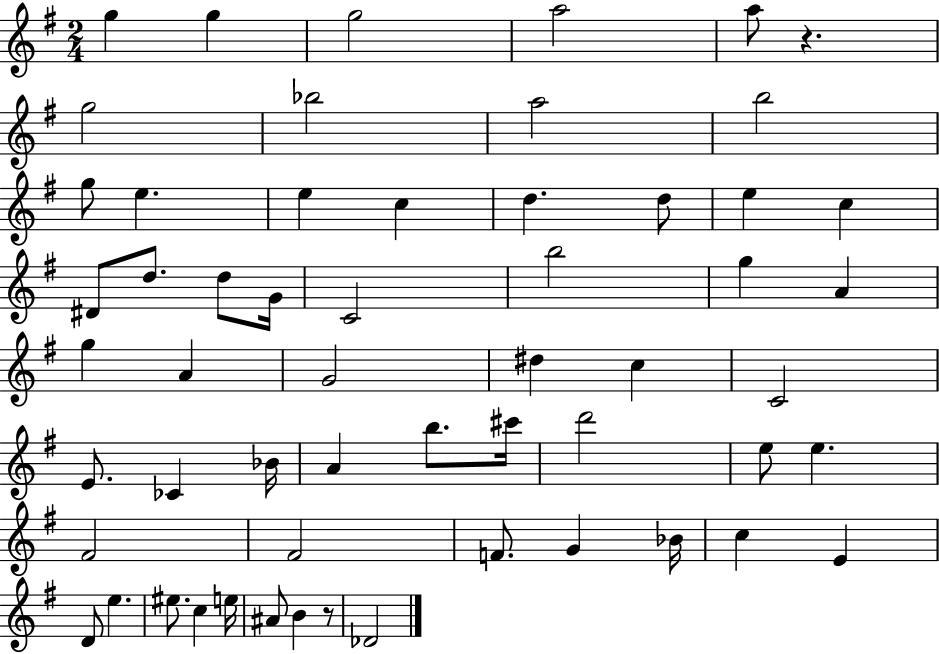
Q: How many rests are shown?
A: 2